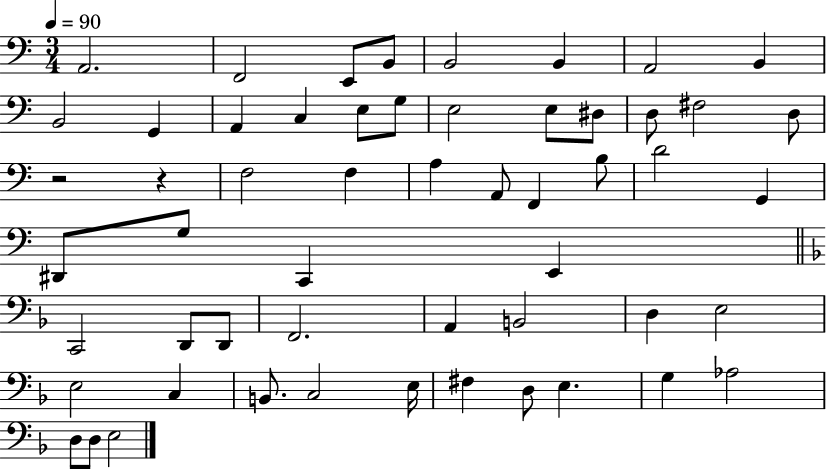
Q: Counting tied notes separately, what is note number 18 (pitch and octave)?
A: D3